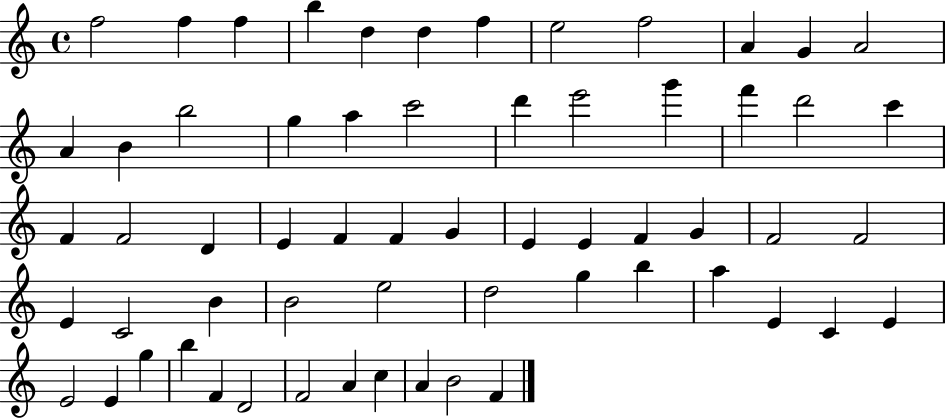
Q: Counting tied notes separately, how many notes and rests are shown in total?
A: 61